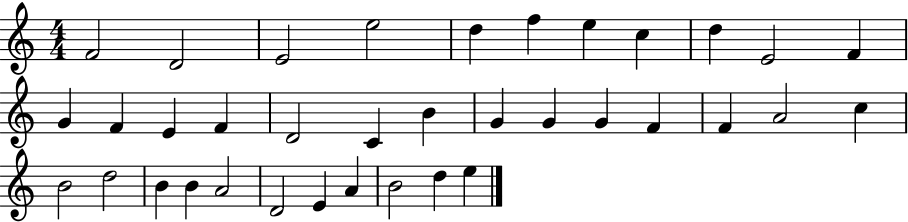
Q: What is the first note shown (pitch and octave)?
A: F4